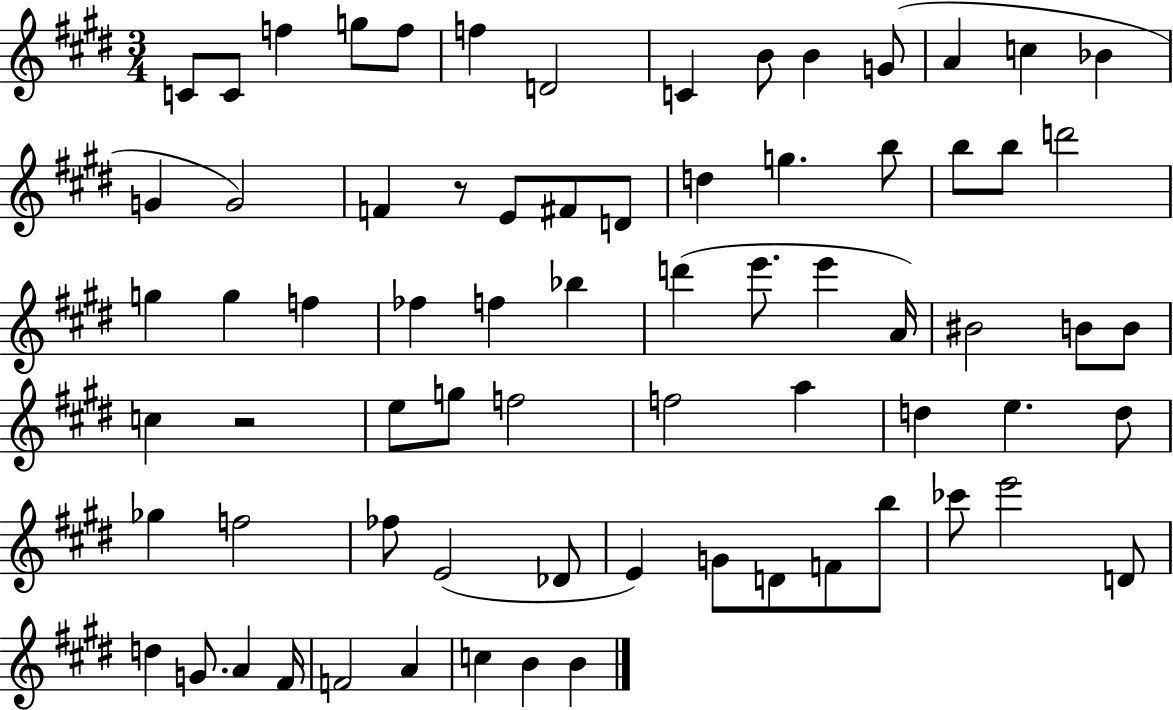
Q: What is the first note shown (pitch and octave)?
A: C4